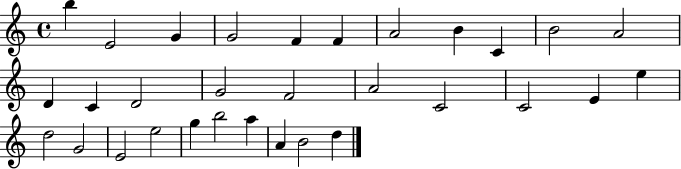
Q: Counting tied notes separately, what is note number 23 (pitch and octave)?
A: G4